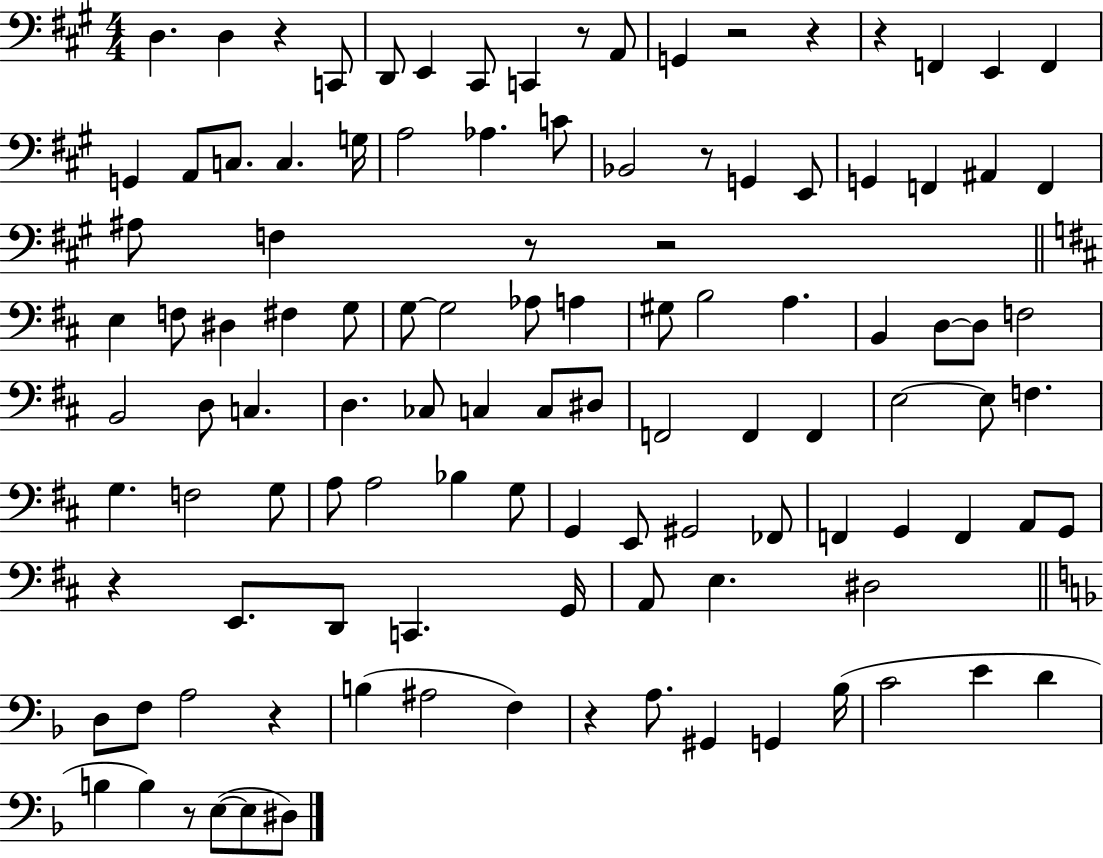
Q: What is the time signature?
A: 4/4